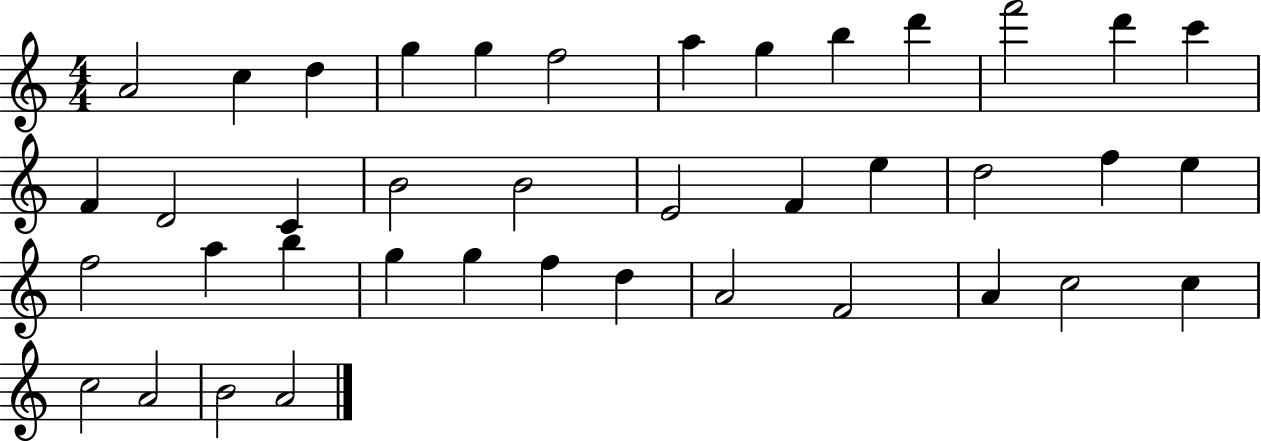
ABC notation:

X:1
T:
M:4/4
L:1/8
K:C
A4 c2 d2 | g2 g2 f4 | a2 g2 b2 d'2 | f'4 d'2 c'2 |
F2 D4 C2 | B4 B4 | E4 F2 e2 | d4 f2 e2 |
f4 a2 b2 | g2 g2 f2 d2 | A4 F4 | A2 c4 c2 |
c4 A4 | B4 A4 |]